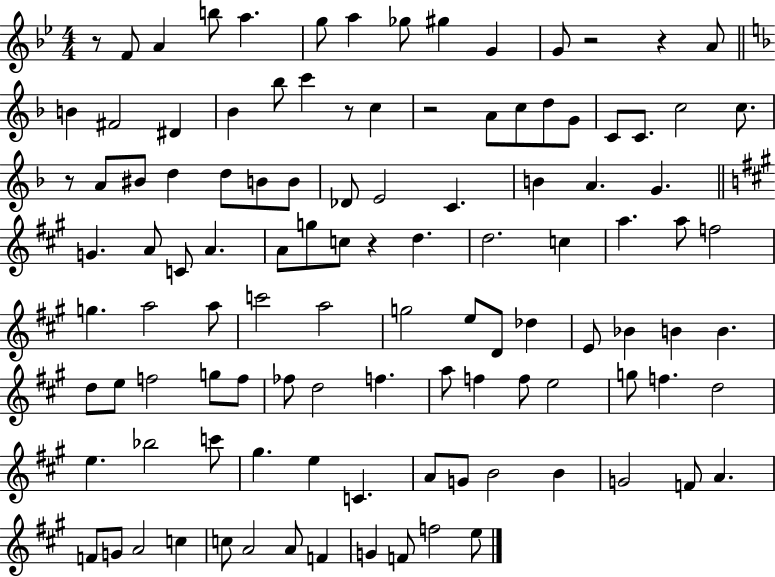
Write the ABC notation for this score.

X:1
T:
M:4/4
L:1/8
K:Bb
z F A2 =b a3 | g a2 _g ^g2 =G2 | G z4 z2 A ||
K:F
=B2 ^F4 ^D2 | B2 b c'2 z c2 | z4 A c d G | C C3/2 c4 c3/2 |
z A ^B d2 d =B =B | _D E4 C3 | =B2 A3 G3 ||
K:A
=G3 A =C A3 | A =g =c z2 d3 | d6 =c2 | a3 a =f4 |
=g3 a4 a | =c'4 a4 | =g4 e D _d2 | E _B2 =B2 =B3 |
d e =f4 =g =f | _f d4 =f3 | a =f2 =f e4 | =g =f3 d4 |
e3 _b4 =c' | g3 e2 =C3 | A =G B4 B2 | =G4 =F A3 |
=F =G A4 =c2 | =c A4 A =F2 | =G2 =F =f4 e |]